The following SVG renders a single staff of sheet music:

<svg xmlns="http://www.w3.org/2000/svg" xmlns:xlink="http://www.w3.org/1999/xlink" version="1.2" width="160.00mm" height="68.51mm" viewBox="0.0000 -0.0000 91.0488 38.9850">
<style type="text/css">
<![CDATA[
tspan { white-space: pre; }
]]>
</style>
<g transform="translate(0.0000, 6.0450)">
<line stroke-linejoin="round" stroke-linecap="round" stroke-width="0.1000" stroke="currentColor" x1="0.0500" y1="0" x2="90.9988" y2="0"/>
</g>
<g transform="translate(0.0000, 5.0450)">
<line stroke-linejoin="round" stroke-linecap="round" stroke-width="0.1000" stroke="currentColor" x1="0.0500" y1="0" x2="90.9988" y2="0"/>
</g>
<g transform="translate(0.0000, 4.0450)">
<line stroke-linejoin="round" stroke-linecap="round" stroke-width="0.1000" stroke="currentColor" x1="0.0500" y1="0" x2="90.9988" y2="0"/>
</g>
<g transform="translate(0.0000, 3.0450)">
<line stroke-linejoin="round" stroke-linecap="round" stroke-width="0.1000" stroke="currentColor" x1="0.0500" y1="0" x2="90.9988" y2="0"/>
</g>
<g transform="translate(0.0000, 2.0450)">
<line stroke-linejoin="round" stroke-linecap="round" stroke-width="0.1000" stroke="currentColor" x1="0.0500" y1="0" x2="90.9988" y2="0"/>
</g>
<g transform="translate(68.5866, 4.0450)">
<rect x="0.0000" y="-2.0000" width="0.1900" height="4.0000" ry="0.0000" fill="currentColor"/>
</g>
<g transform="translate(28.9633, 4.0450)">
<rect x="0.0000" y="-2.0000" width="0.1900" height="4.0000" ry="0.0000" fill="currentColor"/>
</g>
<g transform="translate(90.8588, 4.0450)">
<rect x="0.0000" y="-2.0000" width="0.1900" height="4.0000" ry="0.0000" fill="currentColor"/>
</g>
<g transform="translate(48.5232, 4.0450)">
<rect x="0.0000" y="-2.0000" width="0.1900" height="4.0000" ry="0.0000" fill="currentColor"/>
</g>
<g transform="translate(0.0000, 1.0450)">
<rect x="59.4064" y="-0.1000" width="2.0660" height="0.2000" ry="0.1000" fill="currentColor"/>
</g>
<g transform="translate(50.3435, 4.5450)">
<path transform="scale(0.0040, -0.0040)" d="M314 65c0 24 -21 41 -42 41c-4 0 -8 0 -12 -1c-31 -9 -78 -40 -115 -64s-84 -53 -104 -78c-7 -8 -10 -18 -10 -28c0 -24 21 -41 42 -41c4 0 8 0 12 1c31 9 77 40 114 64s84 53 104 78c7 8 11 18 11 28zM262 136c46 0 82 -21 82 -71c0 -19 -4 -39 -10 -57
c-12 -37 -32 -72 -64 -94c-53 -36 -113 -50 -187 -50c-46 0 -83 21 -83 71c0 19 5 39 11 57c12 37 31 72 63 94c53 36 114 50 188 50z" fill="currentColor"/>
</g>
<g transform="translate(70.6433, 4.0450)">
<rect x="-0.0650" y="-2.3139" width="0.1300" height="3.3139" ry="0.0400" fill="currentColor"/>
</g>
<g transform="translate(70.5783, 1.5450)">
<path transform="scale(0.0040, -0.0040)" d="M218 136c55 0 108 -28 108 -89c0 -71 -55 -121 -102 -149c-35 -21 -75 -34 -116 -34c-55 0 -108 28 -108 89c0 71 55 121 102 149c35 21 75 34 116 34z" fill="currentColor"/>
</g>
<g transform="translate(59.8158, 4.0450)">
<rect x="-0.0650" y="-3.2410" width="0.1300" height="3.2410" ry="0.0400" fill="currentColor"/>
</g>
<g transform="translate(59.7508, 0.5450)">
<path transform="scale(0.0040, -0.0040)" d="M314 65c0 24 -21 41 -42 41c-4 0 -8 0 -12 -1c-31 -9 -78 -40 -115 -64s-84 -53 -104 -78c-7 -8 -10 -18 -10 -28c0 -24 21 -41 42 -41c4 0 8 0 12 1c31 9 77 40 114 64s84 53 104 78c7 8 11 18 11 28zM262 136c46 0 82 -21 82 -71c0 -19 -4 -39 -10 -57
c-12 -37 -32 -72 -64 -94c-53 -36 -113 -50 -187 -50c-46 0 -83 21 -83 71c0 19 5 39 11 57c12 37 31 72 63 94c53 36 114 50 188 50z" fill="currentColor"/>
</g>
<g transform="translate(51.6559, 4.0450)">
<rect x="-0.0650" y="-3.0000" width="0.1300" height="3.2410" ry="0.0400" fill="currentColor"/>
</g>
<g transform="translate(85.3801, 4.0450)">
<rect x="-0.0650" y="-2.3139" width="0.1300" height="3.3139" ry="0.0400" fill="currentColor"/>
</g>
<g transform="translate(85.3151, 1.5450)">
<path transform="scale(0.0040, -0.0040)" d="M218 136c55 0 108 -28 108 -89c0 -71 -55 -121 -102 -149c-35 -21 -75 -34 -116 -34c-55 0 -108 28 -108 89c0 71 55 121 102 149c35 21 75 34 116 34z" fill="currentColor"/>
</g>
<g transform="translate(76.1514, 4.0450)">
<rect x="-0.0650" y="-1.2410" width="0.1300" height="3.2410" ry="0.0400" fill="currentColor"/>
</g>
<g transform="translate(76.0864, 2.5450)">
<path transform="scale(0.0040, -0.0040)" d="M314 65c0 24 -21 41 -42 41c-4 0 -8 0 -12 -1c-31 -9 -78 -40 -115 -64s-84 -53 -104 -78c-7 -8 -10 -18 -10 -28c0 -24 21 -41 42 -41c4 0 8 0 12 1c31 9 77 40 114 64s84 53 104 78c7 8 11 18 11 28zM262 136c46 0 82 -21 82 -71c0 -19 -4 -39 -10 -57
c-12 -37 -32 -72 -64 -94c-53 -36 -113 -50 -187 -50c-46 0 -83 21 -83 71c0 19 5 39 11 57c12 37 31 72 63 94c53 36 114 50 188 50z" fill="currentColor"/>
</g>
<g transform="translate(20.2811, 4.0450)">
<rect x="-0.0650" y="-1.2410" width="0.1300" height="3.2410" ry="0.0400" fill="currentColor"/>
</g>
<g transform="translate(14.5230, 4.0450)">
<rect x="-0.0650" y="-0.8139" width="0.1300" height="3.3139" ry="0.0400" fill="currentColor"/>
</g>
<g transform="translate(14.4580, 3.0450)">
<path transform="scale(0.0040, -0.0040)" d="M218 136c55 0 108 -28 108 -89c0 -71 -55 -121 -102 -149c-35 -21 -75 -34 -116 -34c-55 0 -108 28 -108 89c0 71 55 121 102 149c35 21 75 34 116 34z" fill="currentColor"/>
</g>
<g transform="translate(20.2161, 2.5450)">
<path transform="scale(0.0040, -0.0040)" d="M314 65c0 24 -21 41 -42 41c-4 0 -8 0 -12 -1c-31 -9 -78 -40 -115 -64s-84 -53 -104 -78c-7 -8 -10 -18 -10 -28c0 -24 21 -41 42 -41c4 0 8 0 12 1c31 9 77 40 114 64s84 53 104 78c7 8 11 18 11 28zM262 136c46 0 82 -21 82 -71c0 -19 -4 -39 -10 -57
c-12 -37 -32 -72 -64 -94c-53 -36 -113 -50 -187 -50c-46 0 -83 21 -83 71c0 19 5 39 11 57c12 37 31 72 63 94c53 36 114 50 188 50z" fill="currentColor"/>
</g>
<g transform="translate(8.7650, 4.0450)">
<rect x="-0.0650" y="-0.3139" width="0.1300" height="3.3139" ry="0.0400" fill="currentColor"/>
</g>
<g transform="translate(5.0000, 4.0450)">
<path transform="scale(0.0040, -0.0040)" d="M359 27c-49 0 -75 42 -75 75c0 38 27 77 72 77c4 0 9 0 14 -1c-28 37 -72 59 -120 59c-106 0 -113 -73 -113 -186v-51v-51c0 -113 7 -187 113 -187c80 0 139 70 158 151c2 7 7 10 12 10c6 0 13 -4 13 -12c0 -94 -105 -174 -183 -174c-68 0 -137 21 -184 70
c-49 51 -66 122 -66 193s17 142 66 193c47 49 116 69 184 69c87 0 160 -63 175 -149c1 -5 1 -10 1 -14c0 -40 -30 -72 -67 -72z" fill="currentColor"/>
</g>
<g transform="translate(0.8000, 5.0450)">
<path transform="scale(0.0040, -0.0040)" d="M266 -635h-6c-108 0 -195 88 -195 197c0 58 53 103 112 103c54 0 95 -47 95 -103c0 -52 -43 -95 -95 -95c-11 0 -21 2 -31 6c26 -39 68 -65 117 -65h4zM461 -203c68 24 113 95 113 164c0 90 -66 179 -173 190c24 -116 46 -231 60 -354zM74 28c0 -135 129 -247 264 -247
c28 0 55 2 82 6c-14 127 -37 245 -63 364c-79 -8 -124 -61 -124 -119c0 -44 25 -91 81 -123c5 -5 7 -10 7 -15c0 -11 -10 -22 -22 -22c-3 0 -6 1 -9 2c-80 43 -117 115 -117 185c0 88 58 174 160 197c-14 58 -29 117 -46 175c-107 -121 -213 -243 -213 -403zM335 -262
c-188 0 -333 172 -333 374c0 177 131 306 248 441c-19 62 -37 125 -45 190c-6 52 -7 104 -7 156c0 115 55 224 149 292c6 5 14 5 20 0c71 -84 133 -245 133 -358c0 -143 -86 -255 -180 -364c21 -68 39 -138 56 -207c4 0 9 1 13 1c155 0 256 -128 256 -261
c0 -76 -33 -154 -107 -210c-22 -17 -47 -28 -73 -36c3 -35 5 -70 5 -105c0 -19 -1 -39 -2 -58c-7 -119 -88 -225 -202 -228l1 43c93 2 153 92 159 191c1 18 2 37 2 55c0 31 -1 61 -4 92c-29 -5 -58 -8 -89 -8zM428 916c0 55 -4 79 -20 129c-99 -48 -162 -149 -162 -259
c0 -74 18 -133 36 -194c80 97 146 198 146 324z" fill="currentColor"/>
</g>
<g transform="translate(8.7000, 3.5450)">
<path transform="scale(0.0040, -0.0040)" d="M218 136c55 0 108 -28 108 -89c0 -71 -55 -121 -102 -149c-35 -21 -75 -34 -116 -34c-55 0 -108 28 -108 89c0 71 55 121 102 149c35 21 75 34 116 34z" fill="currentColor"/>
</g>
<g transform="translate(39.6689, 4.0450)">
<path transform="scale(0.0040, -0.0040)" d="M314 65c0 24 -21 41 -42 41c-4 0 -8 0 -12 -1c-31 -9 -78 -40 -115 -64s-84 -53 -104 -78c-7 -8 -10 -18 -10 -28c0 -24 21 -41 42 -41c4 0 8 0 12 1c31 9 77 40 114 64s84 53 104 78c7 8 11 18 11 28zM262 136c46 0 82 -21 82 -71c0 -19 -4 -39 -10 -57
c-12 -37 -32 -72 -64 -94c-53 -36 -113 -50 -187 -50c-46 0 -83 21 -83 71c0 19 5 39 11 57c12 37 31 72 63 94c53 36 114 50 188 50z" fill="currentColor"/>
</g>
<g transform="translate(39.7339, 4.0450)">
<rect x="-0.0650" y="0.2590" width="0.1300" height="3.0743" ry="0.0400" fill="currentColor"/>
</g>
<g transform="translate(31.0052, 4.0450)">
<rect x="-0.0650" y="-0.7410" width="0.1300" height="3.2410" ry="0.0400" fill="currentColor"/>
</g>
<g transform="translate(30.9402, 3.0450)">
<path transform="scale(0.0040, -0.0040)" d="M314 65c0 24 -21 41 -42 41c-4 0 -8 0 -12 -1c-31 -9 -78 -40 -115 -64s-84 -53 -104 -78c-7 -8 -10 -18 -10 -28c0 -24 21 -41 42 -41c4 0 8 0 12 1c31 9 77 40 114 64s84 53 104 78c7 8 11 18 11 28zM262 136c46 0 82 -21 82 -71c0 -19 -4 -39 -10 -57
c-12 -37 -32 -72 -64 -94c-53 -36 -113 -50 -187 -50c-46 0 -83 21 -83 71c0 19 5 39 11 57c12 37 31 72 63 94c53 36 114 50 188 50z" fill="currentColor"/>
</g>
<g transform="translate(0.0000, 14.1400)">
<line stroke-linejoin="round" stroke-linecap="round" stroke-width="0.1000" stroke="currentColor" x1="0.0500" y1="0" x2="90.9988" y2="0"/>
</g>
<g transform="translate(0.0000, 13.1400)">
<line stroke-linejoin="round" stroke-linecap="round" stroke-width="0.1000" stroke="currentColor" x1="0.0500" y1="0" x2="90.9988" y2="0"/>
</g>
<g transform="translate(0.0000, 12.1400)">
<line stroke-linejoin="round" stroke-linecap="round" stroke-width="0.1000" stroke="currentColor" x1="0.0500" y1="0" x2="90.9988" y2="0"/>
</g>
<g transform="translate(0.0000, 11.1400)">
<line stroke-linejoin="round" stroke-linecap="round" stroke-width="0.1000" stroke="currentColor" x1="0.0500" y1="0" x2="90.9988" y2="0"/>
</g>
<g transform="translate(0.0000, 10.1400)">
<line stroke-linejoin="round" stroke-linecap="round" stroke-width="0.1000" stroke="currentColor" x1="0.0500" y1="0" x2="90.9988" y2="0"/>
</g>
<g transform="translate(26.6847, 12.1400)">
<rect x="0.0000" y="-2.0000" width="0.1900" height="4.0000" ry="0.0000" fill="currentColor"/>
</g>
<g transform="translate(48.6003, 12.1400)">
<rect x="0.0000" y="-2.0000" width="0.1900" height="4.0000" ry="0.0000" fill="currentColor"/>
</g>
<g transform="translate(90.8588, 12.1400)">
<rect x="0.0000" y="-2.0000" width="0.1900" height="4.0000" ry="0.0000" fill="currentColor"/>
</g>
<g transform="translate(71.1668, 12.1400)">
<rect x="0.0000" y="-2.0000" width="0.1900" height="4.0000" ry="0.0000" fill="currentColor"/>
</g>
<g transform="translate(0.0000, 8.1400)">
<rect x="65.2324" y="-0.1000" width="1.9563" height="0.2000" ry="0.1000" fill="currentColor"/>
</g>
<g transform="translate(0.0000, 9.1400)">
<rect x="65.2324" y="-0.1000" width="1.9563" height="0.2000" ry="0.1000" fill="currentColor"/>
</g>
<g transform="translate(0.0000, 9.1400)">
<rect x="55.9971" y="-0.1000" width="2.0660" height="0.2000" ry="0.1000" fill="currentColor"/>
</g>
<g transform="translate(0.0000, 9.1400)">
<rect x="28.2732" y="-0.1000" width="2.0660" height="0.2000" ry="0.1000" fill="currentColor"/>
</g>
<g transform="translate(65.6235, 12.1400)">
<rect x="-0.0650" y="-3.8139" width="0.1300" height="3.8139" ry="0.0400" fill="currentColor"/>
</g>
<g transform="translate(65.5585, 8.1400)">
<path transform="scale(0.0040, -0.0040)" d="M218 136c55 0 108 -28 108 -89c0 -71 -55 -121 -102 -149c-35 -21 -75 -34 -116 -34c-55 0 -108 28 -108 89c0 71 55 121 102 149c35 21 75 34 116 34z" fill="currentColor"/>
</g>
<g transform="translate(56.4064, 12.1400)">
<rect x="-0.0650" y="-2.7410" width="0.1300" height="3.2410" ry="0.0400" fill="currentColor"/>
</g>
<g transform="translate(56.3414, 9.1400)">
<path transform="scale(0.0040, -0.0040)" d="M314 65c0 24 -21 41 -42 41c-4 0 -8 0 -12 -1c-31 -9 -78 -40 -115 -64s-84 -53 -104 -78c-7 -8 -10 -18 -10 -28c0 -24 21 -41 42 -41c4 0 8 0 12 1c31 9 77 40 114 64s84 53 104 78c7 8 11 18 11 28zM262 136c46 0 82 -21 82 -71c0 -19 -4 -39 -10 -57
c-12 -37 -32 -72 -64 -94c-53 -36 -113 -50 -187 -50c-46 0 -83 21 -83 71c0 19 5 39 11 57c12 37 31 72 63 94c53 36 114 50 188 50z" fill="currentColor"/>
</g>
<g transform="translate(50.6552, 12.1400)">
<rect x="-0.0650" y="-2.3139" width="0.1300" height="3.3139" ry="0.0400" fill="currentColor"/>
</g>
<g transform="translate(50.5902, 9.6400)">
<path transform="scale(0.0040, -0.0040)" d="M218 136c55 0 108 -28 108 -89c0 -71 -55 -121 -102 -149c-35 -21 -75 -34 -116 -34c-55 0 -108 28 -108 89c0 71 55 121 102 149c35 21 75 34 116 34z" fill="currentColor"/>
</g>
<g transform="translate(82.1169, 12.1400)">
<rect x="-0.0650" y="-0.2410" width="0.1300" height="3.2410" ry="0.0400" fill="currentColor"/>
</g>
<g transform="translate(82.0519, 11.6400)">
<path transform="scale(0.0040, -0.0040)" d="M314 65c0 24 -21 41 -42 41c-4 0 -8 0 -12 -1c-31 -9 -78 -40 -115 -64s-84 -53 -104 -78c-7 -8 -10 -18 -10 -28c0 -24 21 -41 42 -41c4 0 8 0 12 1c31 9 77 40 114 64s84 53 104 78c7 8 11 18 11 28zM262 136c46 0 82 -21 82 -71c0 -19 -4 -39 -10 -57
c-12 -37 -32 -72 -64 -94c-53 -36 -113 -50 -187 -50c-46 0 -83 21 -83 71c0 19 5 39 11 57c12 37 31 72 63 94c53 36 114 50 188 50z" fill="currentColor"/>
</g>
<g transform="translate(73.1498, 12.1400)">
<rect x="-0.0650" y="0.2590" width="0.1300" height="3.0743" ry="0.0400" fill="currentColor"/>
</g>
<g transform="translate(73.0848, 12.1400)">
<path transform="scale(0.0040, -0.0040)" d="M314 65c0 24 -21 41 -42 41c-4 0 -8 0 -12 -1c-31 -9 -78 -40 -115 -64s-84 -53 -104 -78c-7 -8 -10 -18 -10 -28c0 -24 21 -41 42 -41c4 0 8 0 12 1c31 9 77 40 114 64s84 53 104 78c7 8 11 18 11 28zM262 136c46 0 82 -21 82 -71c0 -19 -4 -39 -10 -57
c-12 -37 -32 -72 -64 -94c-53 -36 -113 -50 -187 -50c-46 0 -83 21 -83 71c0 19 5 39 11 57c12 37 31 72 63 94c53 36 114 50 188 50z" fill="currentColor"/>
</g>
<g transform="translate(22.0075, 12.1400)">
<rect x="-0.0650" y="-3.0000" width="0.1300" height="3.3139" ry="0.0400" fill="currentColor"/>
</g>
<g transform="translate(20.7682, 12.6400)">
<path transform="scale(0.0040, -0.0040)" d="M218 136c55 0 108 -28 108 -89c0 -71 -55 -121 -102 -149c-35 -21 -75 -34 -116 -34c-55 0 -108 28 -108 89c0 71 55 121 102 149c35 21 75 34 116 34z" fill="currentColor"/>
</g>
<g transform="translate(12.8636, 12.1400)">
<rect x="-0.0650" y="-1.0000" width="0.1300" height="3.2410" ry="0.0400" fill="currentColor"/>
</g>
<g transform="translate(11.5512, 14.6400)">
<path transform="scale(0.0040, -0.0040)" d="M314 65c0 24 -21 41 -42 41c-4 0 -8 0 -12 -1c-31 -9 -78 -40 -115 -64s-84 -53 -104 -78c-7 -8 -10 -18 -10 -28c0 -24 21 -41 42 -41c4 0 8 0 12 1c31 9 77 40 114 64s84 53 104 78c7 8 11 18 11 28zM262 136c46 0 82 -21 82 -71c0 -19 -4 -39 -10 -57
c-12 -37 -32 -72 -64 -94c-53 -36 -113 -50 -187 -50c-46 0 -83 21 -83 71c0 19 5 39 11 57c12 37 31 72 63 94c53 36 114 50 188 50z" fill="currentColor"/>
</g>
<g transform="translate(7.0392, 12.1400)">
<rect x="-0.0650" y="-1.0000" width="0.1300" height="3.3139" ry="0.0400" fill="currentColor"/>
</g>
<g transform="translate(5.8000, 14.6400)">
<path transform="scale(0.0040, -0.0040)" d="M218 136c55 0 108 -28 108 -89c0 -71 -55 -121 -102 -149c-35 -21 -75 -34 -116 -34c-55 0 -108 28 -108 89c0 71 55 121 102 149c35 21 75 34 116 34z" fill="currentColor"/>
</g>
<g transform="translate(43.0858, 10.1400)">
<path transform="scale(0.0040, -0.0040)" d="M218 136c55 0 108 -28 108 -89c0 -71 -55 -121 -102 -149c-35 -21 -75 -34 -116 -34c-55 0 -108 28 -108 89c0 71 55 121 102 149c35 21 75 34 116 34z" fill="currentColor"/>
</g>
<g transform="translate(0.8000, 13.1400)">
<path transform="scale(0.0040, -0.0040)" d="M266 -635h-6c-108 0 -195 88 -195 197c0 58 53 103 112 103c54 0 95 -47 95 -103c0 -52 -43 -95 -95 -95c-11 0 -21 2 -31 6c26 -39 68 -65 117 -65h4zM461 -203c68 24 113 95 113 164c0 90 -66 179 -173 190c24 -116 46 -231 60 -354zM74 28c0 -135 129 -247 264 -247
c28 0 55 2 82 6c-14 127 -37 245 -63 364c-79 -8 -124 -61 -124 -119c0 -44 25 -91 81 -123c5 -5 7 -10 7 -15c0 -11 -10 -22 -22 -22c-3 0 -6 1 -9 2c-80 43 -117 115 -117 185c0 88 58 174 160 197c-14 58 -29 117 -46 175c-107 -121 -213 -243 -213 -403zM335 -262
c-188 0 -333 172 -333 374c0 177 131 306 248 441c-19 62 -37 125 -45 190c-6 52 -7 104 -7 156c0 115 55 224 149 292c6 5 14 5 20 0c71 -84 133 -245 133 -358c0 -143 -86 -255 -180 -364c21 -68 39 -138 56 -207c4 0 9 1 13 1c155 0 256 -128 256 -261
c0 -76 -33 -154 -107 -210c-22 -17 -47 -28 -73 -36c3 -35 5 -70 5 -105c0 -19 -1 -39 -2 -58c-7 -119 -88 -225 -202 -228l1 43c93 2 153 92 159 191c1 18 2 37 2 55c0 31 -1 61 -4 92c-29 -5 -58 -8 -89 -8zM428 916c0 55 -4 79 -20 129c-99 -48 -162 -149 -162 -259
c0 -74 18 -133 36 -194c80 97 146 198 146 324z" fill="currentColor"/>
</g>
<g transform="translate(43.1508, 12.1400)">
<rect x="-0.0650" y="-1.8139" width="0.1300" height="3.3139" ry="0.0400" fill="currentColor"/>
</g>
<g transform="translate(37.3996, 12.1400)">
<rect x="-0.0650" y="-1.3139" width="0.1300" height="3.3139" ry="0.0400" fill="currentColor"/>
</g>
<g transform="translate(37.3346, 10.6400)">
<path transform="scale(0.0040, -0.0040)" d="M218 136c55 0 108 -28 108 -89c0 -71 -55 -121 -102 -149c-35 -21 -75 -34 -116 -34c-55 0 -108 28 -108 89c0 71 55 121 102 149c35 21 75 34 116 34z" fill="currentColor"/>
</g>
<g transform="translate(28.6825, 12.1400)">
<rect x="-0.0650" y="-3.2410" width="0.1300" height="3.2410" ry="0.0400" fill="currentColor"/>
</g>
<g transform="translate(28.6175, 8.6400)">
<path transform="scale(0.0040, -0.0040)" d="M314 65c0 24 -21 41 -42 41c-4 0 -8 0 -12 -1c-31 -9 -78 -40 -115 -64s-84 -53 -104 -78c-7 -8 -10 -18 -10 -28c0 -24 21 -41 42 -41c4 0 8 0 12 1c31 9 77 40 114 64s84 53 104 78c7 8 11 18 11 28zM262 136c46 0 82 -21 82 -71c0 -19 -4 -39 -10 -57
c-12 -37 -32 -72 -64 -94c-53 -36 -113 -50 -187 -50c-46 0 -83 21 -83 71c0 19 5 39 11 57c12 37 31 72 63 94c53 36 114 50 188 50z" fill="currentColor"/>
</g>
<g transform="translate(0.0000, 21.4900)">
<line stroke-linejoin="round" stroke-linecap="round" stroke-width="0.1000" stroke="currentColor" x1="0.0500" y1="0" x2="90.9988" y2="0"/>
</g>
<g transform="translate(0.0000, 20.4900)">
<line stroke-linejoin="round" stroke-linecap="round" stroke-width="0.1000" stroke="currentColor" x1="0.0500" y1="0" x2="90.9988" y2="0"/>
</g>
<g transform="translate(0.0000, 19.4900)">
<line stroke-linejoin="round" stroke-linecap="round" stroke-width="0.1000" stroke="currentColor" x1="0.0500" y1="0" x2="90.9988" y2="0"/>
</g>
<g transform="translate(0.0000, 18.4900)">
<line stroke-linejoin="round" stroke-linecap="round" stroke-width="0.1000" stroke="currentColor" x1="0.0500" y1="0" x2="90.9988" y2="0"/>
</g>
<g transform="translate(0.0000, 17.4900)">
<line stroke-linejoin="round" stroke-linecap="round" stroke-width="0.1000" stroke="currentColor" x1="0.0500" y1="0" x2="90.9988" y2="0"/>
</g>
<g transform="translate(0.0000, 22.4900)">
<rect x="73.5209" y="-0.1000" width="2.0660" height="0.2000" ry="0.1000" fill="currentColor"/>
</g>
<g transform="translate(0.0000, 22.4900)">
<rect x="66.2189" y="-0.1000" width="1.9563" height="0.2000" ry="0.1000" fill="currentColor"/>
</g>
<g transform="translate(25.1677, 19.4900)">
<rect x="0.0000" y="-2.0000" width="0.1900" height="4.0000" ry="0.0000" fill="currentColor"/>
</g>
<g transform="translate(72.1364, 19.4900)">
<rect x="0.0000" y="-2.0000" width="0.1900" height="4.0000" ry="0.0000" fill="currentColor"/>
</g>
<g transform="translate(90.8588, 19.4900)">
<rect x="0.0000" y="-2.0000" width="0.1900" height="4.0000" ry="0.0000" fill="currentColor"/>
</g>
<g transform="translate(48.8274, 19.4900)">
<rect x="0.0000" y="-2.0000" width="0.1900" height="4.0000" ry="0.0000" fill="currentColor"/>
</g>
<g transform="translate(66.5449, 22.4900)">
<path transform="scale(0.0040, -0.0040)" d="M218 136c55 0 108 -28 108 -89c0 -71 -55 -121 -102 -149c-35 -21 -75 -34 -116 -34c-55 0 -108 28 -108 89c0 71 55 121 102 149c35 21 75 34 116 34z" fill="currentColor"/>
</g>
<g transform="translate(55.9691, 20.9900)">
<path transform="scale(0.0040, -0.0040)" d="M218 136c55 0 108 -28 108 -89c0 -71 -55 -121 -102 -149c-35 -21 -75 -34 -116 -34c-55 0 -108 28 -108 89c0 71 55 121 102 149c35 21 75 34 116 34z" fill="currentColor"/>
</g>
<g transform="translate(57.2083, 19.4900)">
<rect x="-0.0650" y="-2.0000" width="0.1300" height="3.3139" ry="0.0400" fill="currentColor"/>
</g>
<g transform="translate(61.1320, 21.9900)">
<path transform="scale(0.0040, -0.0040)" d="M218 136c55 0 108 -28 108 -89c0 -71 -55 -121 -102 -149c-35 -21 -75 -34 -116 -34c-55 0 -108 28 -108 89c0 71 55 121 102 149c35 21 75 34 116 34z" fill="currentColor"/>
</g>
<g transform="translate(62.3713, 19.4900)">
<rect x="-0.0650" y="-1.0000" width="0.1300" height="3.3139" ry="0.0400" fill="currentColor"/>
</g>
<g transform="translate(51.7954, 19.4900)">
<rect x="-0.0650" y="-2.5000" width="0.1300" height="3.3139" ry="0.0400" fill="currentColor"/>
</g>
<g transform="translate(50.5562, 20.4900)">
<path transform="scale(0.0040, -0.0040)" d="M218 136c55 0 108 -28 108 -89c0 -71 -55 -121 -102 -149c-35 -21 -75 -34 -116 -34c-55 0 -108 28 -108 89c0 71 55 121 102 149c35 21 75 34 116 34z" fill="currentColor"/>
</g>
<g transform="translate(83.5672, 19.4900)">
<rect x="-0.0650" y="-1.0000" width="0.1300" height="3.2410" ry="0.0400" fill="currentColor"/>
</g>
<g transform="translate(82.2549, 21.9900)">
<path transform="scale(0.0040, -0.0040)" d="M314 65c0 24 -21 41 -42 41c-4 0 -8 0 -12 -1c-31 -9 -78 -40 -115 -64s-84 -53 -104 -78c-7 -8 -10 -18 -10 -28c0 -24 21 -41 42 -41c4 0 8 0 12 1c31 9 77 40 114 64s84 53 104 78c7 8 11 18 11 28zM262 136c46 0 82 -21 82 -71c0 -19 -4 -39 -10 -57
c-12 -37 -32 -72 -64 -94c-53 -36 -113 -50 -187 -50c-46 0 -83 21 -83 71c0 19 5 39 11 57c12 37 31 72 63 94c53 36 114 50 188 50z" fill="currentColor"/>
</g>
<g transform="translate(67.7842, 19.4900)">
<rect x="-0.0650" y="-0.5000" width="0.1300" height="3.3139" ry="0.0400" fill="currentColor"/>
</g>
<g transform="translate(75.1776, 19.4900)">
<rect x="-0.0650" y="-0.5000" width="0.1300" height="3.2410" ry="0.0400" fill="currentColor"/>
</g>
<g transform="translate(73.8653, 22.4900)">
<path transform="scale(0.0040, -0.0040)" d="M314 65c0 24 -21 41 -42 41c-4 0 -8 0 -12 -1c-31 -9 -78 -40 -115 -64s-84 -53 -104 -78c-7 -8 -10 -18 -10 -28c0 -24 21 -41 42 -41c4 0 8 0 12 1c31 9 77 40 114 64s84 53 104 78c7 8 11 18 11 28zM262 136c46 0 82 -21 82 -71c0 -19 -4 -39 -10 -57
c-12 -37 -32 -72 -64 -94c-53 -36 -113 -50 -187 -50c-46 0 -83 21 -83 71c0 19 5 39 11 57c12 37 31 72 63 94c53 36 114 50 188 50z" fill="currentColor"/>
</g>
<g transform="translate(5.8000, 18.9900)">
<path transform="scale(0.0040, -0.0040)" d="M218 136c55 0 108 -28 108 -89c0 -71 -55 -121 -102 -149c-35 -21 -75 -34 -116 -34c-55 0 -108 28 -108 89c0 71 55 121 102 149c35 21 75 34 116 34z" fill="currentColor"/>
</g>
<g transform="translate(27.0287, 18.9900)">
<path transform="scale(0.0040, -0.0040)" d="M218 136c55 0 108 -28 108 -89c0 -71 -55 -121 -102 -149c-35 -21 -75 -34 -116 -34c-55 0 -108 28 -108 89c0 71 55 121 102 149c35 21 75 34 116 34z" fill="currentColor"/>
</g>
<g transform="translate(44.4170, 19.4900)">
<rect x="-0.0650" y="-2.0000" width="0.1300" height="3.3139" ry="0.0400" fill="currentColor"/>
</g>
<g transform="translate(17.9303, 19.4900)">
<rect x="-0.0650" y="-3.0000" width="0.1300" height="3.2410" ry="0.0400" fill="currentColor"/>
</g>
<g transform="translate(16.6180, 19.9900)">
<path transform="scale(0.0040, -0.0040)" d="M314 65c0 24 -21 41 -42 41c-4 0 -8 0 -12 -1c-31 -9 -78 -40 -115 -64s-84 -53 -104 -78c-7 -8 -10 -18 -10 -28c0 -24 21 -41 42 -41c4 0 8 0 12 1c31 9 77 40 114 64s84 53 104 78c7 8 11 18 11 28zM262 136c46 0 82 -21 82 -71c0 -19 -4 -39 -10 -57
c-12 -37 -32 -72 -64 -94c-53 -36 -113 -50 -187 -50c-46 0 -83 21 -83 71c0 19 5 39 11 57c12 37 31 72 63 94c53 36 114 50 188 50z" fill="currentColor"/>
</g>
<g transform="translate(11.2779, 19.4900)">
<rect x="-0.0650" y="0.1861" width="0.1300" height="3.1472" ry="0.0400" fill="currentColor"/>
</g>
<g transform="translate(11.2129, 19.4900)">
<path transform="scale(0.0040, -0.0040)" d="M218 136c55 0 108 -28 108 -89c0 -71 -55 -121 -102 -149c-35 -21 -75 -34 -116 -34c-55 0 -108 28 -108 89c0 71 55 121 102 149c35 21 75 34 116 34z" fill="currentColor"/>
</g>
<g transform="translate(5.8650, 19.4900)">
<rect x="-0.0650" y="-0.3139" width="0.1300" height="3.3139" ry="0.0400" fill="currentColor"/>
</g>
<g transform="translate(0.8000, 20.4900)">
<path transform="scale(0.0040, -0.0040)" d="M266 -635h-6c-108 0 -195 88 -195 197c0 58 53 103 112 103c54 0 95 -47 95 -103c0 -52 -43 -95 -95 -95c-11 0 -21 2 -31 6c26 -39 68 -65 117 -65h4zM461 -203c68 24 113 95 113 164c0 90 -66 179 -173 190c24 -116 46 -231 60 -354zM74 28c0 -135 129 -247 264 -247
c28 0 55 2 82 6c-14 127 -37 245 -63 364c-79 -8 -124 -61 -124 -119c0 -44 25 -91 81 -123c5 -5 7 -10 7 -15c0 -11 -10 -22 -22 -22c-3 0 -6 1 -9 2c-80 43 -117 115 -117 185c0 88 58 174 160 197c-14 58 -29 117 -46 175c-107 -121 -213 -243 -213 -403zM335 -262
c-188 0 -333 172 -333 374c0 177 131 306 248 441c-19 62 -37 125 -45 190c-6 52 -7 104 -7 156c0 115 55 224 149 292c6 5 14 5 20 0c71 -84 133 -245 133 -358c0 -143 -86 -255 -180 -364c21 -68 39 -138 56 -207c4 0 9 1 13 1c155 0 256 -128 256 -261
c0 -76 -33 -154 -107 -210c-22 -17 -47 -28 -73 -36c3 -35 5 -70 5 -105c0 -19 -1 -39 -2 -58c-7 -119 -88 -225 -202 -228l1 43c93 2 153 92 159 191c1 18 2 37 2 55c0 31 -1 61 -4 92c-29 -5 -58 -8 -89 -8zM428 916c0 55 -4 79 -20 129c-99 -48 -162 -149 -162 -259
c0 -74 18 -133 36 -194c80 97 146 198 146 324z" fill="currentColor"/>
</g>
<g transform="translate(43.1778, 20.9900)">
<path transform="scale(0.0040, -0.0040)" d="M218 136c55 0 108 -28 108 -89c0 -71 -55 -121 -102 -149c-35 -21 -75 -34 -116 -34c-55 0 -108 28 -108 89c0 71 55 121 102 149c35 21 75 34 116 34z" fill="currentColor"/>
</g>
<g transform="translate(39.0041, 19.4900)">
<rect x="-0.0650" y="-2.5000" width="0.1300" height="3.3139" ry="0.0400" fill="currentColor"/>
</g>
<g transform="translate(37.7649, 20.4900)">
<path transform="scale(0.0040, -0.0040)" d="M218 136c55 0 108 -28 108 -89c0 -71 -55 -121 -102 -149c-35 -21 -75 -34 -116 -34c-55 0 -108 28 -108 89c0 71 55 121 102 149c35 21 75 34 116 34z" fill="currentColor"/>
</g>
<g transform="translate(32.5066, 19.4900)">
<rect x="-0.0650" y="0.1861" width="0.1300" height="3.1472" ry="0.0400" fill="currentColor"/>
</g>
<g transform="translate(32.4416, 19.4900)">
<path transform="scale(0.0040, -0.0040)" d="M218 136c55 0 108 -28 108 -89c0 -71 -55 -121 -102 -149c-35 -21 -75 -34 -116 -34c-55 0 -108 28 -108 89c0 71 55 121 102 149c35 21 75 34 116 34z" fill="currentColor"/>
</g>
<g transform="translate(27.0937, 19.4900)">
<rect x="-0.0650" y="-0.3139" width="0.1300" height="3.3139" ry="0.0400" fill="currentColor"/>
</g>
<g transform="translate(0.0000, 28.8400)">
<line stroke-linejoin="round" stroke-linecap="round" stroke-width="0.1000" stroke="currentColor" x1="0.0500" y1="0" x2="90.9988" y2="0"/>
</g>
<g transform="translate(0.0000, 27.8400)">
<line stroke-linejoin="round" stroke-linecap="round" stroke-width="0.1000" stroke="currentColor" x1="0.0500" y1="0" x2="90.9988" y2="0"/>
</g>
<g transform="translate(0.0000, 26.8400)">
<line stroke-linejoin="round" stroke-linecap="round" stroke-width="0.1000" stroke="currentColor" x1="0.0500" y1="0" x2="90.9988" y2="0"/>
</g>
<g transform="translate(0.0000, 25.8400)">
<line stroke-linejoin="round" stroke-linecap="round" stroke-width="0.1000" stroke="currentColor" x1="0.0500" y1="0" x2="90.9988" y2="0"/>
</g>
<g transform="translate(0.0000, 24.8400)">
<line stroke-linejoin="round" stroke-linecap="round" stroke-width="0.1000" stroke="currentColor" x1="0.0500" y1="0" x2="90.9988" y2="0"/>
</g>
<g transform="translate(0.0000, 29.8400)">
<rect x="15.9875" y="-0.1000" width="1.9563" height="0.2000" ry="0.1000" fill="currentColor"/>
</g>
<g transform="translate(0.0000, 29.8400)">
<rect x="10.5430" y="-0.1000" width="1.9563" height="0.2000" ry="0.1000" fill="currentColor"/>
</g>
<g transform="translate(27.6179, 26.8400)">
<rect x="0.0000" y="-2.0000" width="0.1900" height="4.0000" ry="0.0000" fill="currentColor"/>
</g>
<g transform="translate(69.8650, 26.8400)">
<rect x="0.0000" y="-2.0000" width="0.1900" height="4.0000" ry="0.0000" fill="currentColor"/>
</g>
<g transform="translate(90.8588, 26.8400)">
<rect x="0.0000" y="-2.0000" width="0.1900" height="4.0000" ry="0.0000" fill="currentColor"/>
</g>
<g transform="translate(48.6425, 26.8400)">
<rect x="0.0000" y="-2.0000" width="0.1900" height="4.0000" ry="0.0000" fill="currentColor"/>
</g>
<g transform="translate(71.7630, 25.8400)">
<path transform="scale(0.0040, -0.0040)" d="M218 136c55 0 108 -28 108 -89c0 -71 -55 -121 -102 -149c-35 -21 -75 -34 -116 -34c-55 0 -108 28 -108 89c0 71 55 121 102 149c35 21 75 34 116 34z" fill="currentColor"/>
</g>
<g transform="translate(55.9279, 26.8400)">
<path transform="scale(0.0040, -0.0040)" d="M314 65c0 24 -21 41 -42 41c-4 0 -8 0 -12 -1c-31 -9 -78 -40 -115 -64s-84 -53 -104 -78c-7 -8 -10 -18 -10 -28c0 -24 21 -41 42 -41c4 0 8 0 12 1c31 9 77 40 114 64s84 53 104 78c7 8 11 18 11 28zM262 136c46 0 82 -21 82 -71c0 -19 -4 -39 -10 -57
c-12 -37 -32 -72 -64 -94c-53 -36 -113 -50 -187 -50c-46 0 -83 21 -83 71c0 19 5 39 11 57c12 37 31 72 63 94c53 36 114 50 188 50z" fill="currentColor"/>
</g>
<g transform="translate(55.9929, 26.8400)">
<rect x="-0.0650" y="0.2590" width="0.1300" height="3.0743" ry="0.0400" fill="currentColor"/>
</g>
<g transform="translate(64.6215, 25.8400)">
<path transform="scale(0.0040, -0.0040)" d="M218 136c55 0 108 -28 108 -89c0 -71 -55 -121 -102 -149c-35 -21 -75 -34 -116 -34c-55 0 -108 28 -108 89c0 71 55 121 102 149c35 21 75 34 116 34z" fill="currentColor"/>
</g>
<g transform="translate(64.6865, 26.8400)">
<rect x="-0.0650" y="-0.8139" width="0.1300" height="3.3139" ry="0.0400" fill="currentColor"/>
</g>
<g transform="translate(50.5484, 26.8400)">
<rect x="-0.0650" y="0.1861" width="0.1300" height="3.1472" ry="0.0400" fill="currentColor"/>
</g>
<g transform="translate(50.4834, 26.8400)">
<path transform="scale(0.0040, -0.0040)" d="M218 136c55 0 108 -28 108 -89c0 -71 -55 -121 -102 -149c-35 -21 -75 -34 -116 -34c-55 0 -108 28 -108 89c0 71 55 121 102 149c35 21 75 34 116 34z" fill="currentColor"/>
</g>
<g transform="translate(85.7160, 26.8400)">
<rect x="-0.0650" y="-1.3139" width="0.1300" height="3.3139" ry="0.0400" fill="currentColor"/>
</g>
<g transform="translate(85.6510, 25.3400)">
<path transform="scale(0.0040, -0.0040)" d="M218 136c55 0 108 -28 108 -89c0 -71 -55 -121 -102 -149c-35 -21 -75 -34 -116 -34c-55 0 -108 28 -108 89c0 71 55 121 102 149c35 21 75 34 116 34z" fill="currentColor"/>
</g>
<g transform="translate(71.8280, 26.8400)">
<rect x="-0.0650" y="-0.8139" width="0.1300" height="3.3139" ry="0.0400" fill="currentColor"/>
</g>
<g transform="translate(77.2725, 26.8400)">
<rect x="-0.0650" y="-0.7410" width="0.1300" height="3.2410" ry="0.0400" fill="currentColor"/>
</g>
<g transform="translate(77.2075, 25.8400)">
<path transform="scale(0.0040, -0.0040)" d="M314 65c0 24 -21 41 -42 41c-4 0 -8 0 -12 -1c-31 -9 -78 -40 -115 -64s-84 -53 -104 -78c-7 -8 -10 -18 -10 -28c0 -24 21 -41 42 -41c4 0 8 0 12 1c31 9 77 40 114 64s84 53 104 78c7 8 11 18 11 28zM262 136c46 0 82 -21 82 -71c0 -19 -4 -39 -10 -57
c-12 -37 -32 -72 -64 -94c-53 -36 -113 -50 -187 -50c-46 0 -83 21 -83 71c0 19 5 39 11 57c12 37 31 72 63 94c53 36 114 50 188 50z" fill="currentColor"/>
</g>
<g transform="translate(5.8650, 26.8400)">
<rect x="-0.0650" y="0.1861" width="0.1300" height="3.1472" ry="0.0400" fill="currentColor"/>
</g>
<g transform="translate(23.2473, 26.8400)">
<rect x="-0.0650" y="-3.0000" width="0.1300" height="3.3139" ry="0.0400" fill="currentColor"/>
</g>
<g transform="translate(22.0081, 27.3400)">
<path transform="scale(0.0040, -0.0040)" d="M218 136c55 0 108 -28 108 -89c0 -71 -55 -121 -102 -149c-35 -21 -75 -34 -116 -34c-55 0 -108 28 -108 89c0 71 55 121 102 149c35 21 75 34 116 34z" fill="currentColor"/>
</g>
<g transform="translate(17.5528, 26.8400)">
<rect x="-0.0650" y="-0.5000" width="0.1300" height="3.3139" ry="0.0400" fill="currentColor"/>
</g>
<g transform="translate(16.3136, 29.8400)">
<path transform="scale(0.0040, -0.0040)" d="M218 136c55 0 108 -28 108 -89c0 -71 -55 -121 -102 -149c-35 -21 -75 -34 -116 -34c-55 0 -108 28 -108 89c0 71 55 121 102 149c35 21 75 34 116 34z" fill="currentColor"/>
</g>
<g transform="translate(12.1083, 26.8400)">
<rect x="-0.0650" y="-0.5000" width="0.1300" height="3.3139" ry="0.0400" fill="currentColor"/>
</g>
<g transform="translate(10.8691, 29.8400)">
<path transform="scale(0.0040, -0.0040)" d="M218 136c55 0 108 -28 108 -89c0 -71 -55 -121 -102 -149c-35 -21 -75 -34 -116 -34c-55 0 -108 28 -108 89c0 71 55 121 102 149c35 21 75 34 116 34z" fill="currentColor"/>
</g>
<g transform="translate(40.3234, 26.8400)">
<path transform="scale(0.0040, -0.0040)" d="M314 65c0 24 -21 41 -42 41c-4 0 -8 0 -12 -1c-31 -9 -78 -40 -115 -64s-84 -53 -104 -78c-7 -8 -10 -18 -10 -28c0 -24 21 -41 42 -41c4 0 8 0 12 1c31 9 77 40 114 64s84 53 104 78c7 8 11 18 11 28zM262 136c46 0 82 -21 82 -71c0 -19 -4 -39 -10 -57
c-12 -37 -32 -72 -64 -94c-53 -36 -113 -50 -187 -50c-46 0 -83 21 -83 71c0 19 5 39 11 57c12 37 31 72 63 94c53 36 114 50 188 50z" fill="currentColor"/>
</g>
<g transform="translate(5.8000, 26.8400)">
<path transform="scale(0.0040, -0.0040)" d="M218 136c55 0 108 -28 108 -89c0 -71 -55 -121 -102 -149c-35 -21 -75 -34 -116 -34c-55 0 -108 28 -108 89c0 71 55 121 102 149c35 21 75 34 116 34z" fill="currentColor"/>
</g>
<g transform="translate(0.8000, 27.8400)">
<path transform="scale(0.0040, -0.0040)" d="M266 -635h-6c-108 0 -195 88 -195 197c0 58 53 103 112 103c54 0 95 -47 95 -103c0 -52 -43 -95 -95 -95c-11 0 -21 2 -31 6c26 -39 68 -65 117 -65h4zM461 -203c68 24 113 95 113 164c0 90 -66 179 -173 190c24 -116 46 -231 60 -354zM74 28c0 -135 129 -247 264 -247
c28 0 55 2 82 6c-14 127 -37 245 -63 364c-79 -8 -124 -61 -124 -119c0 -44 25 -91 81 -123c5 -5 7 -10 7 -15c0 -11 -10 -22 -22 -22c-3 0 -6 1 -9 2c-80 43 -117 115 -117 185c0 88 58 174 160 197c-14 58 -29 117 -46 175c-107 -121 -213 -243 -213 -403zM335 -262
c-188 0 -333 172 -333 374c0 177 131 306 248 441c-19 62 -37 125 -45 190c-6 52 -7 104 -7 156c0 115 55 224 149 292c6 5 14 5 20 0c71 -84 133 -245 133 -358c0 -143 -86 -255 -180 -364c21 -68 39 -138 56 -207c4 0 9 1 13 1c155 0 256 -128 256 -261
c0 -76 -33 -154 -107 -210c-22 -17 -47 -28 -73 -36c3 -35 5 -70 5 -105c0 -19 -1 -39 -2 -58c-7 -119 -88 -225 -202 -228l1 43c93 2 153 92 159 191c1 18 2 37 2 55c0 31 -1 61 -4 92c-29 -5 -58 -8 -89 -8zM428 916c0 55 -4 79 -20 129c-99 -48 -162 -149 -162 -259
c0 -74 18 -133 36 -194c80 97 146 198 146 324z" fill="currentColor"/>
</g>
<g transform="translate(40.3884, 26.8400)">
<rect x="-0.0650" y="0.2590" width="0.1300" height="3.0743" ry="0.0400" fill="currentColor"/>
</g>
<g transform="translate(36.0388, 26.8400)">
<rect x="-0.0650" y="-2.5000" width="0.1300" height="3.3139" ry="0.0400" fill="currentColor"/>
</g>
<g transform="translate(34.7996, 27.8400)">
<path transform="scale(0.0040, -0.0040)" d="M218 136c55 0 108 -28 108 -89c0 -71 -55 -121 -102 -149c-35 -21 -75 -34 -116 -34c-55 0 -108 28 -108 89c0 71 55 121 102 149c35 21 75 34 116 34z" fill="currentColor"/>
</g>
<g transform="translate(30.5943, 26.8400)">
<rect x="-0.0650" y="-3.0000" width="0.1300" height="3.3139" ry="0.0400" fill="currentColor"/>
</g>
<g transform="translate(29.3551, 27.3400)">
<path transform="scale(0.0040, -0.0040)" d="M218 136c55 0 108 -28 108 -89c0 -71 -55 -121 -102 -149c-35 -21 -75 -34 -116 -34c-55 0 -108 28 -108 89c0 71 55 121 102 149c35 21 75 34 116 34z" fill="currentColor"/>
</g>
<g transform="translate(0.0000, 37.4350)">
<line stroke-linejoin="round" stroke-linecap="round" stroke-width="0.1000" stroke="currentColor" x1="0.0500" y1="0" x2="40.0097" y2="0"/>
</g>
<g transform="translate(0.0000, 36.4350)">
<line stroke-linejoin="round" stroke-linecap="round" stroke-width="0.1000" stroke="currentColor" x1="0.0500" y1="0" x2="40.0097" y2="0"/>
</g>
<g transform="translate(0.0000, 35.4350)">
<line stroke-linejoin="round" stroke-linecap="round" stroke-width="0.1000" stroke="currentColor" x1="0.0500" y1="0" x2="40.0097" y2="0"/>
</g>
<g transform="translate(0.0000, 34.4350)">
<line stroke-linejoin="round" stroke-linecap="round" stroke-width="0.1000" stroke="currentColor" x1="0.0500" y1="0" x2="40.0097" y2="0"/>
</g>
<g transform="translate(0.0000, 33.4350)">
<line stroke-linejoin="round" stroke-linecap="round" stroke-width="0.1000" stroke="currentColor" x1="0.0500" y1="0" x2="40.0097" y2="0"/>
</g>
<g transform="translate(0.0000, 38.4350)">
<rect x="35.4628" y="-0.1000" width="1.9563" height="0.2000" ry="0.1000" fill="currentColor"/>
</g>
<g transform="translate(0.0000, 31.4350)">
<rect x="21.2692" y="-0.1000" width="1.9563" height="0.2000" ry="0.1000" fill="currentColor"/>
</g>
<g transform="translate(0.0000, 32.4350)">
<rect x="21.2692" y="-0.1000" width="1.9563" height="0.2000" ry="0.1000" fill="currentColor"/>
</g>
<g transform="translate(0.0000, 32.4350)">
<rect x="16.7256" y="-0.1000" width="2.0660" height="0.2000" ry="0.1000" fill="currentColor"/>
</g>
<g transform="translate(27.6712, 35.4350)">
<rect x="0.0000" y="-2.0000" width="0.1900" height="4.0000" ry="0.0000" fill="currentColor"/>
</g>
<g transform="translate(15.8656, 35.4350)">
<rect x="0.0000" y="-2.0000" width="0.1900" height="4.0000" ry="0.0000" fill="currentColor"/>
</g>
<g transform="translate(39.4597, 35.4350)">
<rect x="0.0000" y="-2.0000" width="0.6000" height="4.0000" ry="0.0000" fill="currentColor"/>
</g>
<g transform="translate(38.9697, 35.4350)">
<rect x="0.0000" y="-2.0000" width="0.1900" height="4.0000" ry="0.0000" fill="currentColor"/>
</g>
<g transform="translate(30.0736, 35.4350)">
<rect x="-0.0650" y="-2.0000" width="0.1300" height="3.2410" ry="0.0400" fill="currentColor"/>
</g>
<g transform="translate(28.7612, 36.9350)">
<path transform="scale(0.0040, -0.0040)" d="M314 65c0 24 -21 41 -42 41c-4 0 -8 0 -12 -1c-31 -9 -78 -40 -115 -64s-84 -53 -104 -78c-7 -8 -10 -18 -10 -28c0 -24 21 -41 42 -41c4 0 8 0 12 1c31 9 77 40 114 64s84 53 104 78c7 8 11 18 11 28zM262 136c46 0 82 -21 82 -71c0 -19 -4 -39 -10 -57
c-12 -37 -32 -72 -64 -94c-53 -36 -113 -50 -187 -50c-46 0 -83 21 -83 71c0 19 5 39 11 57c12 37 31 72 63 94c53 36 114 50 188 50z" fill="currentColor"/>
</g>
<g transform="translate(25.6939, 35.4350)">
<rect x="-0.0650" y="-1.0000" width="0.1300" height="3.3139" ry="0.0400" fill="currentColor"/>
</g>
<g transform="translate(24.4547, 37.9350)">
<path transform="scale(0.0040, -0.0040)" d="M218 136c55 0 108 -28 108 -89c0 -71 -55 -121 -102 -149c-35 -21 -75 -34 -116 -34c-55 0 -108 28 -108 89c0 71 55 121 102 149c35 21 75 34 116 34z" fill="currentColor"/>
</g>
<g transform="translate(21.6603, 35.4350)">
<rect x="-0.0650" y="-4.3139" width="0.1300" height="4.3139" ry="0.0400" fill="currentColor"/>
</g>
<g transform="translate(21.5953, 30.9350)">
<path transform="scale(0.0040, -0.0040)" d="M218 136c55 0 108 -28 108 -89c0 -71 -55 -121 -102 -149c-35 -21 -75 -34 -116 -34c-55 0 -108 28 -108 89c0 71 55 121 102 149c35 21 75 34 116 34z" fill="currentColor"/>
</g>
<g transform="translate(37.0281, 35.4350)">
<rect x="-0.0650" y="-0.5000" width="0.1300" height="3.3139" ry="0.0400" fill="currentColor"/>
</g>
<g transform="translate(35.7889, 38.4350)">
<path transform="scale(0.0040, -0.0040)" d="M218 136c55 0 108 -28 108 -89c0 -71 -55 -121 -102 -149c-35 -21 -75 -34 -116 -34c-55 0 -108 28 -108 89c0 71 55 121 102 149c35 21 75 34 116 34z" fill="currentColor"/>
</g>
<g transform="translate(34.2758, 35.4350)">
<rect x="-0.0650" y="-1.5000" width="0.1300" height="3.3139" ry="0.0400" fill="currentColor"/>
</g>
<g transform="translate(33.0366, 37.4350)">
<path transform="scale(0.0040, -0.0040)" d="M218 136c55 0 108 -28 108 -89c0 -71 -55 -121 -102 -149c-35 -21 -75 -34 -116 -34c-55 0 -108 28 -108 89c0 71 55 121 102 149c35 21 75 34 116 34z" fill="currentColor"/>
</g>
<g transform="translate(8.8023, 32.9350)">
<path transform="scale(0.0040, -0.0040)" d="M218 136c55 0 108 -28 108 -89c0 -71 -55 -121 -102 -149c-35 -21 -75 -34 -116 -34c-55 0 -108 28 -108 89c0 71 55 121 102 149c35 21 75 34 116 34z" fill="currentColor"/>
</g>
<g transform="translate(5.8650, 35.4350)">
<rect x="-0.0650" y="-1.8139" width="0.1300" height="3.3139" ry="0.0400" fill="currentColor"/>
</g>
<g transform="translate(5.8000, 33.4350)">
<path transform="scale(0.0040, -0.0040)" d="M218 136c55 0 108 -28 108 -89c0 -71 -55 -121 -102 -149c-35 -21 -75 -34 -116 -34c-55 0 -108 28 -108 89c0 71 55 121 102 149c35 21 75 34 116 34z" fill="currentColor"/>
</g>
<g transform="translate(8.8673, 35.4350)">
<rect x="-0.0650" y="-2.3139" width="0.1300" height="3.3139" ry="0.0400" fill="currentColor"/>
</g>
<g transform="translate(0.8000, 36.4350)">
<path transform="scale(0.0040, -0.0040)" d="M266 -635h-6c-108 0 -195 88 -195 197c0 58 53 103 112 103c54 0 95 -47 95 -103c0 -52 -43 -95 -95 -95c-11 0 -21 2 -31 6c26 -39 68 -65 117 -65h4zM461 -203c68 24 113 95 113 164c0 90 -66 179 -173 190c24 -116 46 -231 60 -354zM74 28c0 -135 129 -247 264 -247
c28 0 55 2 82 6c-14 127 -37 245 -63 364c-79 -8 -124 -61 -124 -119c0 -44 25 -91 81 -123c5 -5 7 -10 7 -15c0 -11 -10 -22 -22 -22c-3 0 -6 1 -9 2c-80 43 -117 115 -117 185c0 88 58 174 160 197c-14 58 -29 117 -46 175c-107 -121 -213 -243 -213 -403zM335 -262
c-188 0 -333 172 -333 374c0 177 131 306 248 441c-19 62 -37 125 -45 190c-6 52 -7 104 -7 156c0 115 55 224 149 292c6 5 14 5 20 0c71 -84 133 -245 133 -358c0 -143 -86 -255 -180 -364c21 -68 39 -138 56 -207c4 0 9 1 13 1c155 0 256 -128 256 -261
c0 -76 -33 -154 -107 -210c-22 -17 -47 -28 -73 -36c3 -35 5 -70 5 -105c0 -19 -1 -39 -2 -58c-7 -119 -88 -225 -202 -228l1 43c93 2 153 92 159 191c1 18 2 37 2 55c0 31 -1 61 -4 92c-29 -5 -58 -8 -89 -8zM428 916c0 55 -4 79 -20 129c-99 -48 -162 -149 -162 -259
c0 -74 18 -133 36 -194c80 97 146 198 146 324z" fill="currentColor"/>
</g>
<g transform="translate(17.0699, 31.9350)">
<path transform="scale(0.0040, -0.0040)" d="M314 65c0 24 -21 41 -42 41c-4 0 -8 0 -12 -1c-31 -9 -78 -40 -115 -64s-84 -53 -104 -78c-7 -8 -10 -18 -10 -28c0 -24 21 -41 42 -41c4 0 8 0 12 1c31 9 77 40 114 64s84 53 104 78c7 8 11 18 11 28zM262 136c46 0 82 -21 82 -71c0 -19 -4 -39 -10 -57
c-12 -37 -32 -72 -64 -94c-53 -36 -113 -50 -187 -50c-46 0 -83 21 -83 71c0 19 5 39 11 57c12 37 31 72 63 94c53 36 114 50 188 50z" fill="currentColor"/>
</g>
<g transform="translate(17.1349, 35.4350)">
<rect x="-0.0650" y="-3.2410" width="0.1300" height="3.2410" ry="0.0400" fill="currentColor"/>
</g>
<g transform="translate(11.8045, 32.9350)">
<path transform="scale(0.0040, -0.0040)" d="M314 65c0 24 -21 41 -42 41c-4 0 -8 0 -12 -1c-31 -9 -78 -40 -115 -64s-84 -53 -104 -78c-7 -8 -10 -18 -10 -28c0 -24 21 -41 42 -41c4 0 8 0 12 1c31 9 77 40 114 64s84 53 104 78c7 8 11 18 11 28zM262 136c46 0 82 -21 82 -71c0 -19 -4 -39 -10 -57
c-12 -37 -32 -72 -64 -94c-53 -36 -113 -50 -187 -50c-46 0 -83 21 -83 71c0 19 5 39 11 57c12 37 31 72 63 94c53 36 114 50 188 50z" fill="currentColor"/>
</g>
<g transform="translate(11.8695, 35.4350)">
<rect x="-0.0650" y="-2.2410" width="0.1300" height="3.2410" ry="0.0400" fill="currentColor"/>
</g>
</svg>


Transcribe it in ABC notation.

X:1
T:
M:C
L:1/8
K:C
c2 d2 e4 | d4 B4 | A4 b4 | g2 e4 g2 |
D2 D4 A2 | b4 e2 f2 | g2 a4 c'2 | B4 c4 |
c2 B2 A4 | c2 B2 G2 F2 | G2 F2 D2 C2 | C4 D4 |
B2 C2 C2 A2 | A2 G2 B4 | B2 B4 d2 | d2 d4 e2 |
f2 g2 g4 | b4 d'2 D2 | F4 E2 C2 |]